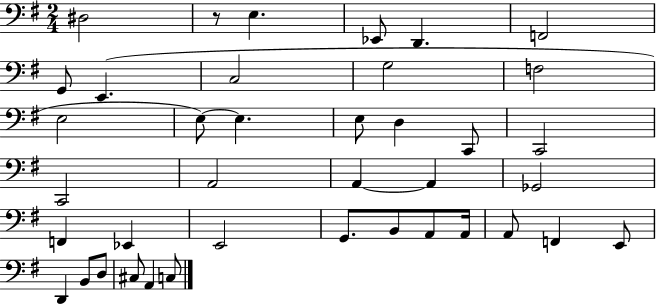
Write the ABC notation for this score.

X:1
T:
M:2/4
L:1/8
K:G clef=bass
^D,4 | z E,3 | _E,, D,,3 | =F,,4 |
G,, (E,,3 | C,4 | G,4 | =F,4 |
E,4 | E,-) E,3 | E, D,2 C,, | C,,4 |
C,,4 | A,,4 | A,,2- A,,2 | _G,,4 |
=F,,2 _E,,2 | E,,4 | G,,3/2 B,, A,, A,,/2 | A,, =F,,2 E,, |
D,,2 B,, D, | ^C, A,,2 =C, |]